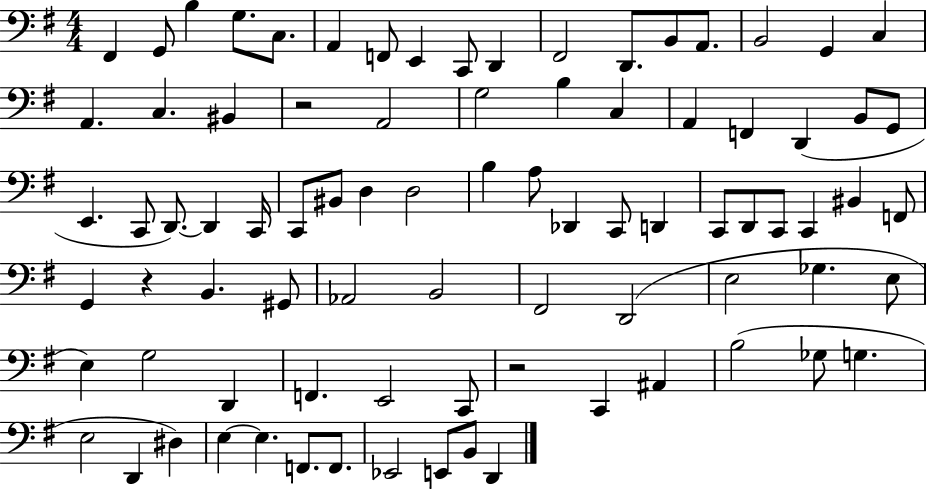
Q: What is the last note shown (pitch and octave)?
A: D2